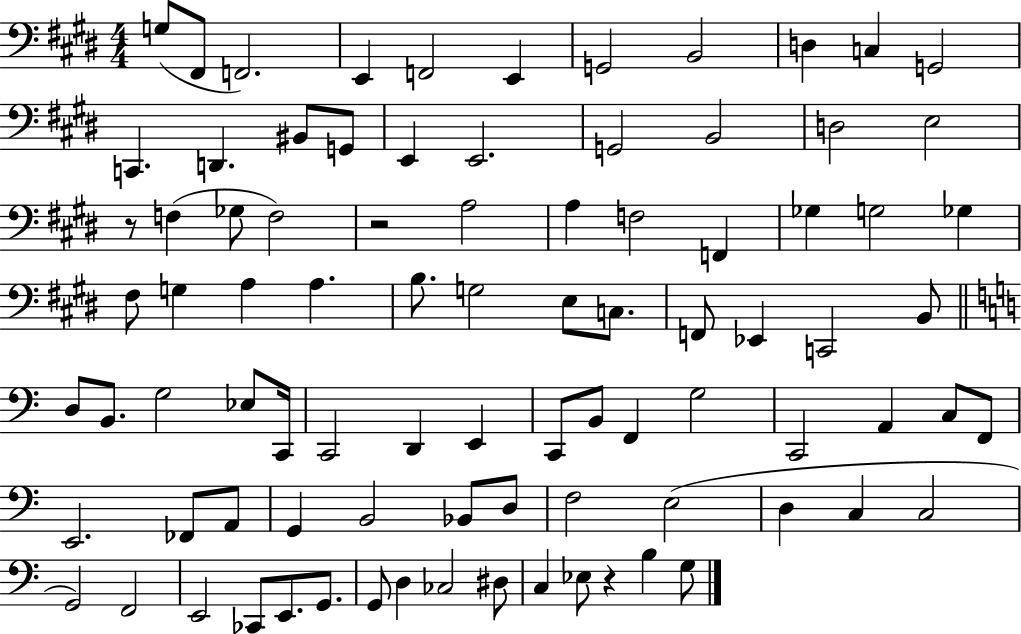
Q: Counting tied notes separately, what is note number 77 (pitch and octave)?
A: G2